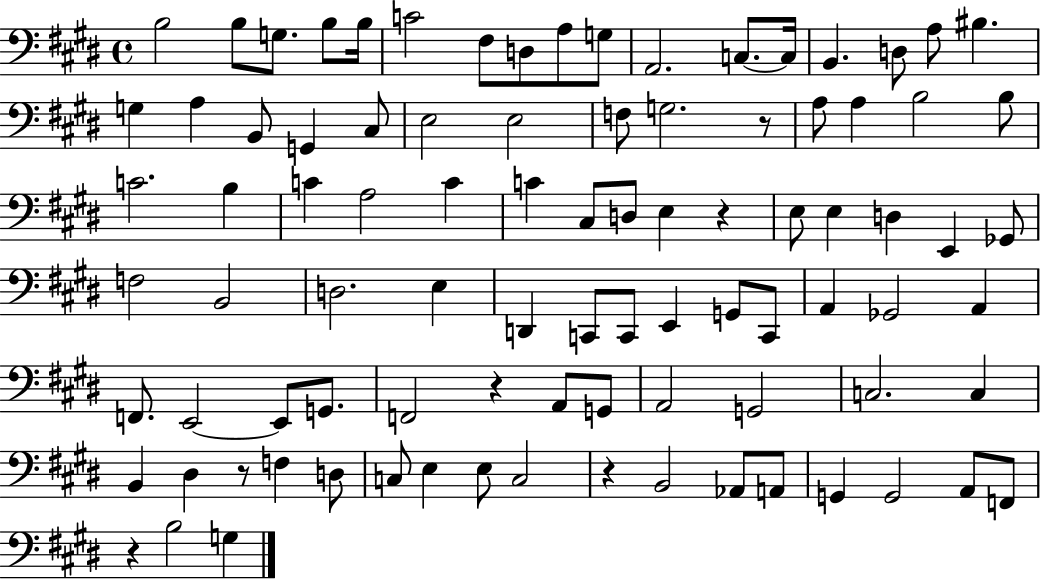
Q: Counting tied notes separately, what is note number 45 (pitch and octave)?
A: F3